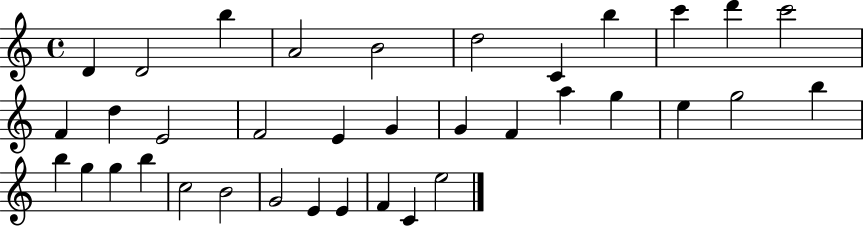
X:1
T:
M:C
L:1/8
K:C
D2 D4 b2 | A4 B4 | d4 C2 b2 | c'2 d'2 c'4 |
F2 d2 E4 | F4 E2 G2 | G2 F2 a2 g2 | e2 g4 b2 |
b2 g2 g2 b2 | c4 B4 | G4 E2 E2 | F2 C2 e4 |]